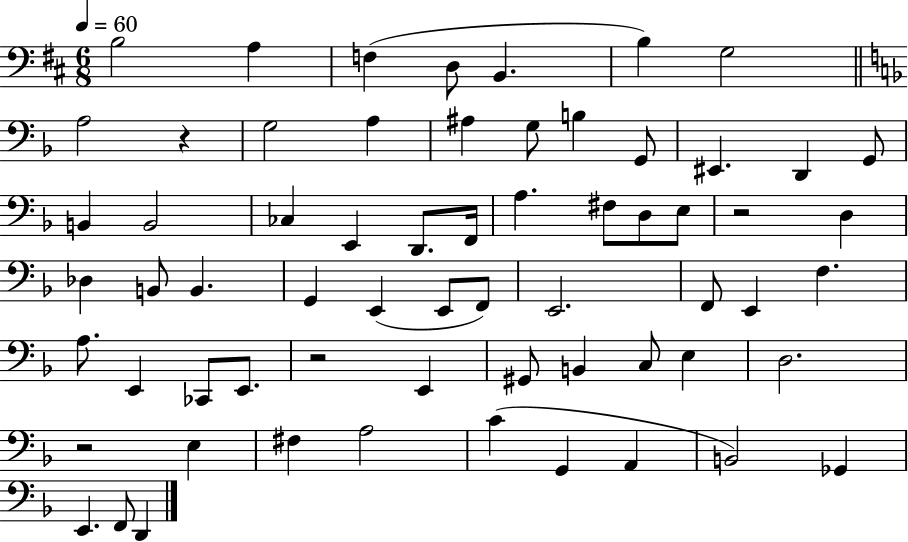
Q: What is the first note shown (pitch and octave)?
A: B3